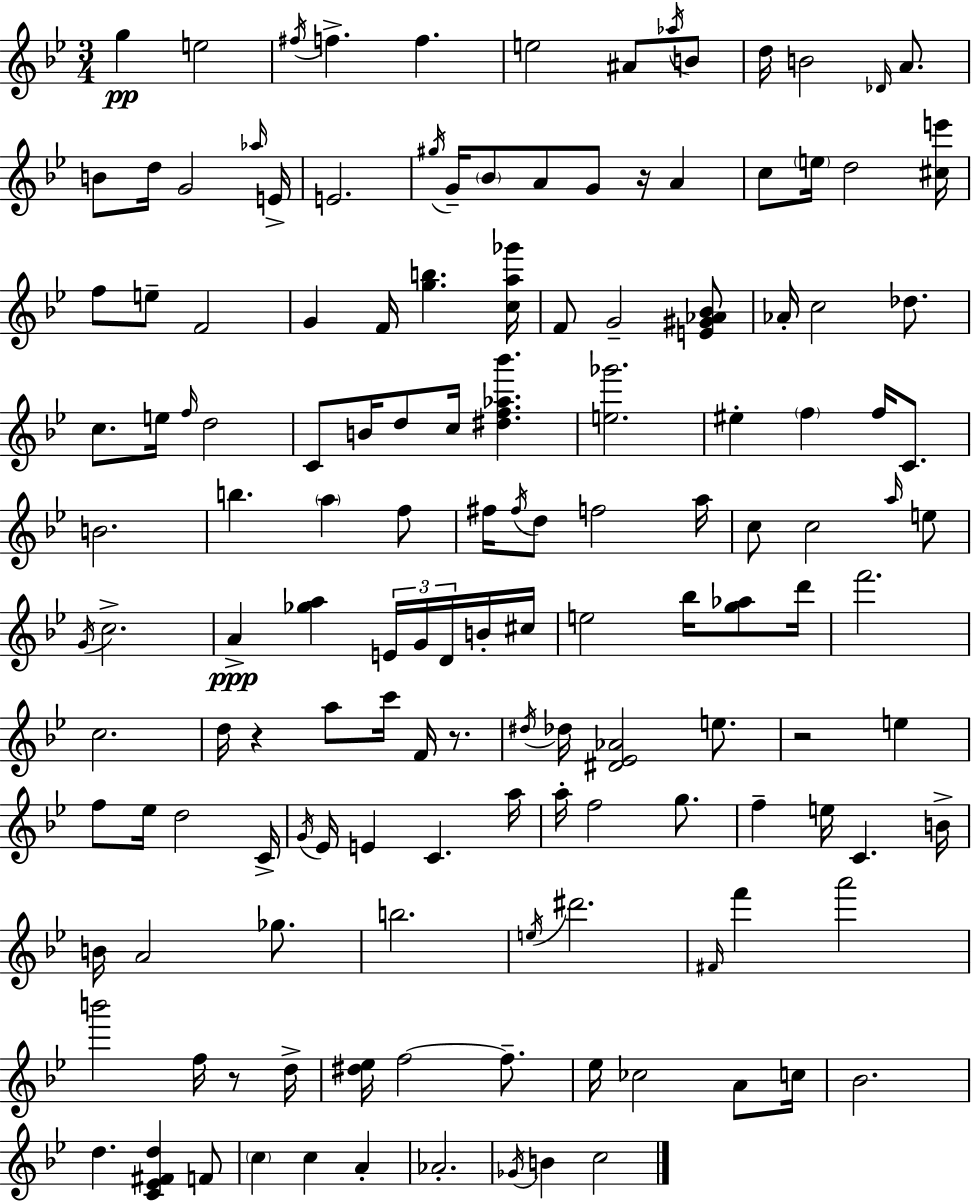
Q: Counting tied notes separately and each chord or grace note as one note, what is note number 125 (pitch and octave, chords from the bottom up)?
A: Eb5